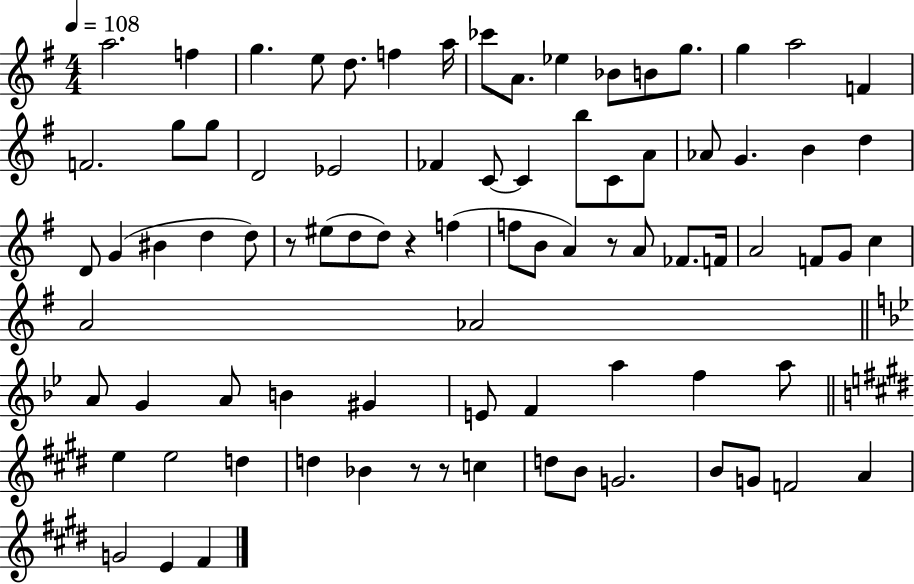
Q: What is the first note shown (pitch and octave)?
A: A5